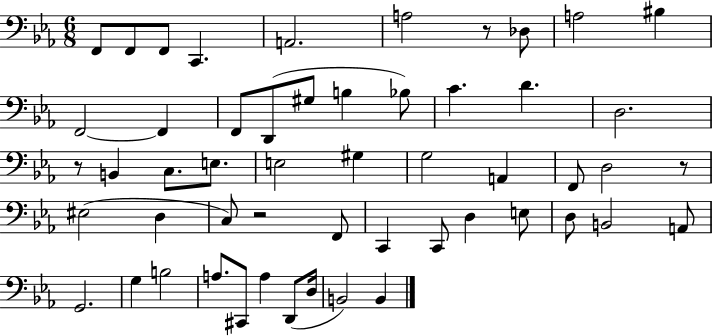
F2/e F2/e F2/e C2/q. A2/h. A3/h R/e Db3/e A3/h B#3/q F2/h F2/q F2/e D2/e G#3/e B3/q Bb3/e C4/q. D4/q. D3/h. R/e B2/q C3/e. E3/e. E3/h G#3/q G3/h A2/q F2/e D3/h R/e E#3/h D3/q C3/e R/h F2/e C2/q C2/e D3/q E3/e D3/e B2/h A2/e G2/h. G3/q B3/h A3/e. C#2/e A3/q D2/e D3/s B2/h B2/q